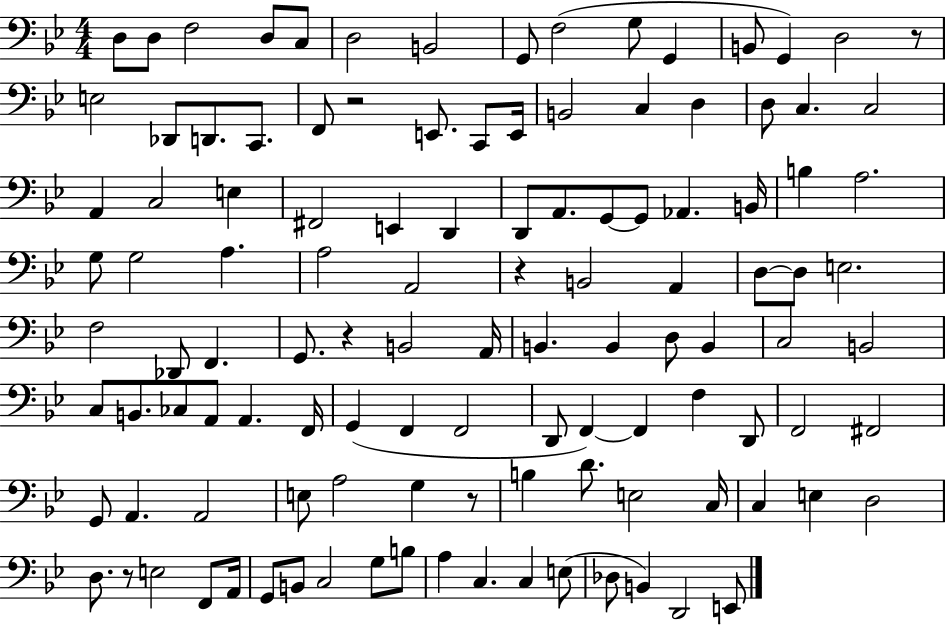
{
  \clef bass
  \numericTimeSignature
  \time 4/4
  \key bes \major
  d8 d8 f2 d8 c8 | d2 b,2 | g,8 f2( g8 g,4 | b,8 g,4) d2 r8 | \break e2 des,8 d,8. c,8. | f,8 r2 e,8. c,8 e,16 | b,2 c4 d4 | d8 c4. c2 | \break a,4 c2 e4 | fis,2 e,4 d,4 | d,8 a,8. g,8~ g,8 aes,4. b,16 | b4 a2. | \break g8 g2 a4. | a2 a,2 | r4 b,2 a,4 | d8~ d8 e2. | \break f2 des,8 f,4. | g,8. r4 b,2 a,16 | b,4. b,4 d8 b,4 | c2 b,2 | \break c8 b,8. ces8 a,8 a,4. f,16 | g,4( f,4 f,2 | d,8 f,4~) f,4 f4 d,8 | f,2 fis,2 | \break g,8 a,4. a,2 | e8 a2 g4 r8 | b4 d'8. e2 c16 | c4 e4 d2 | \break d8. r8 e2 f,8 a,16 | g,8 b,8 c2 g8 b8 | a4 c4. c4 e8( | des8 b,4) d,2 e,8 | \break \bar "|."
}